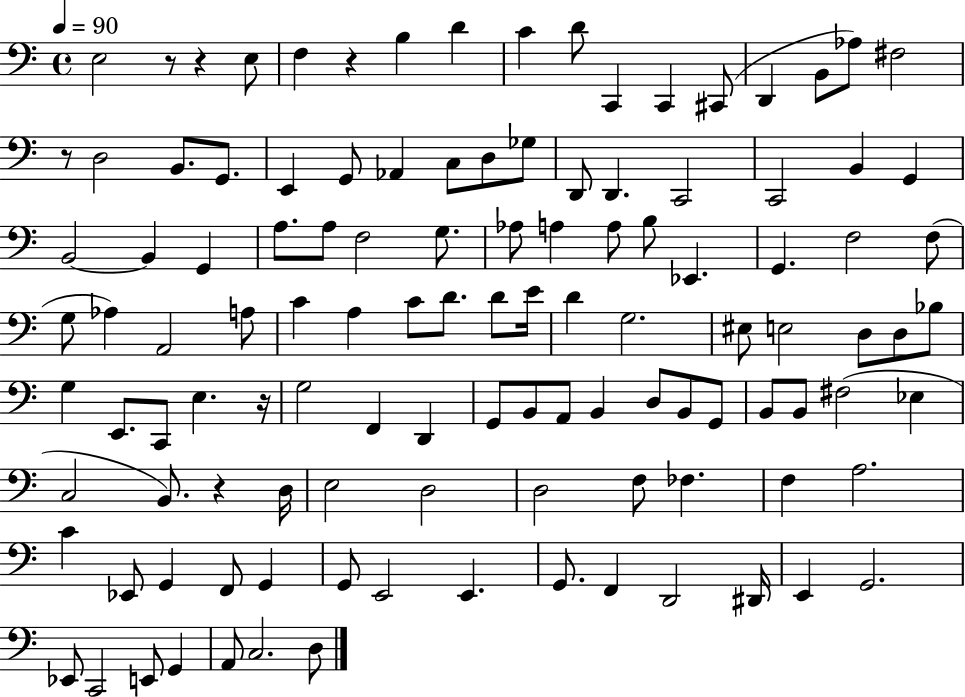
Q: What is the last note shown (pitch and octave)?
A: D3